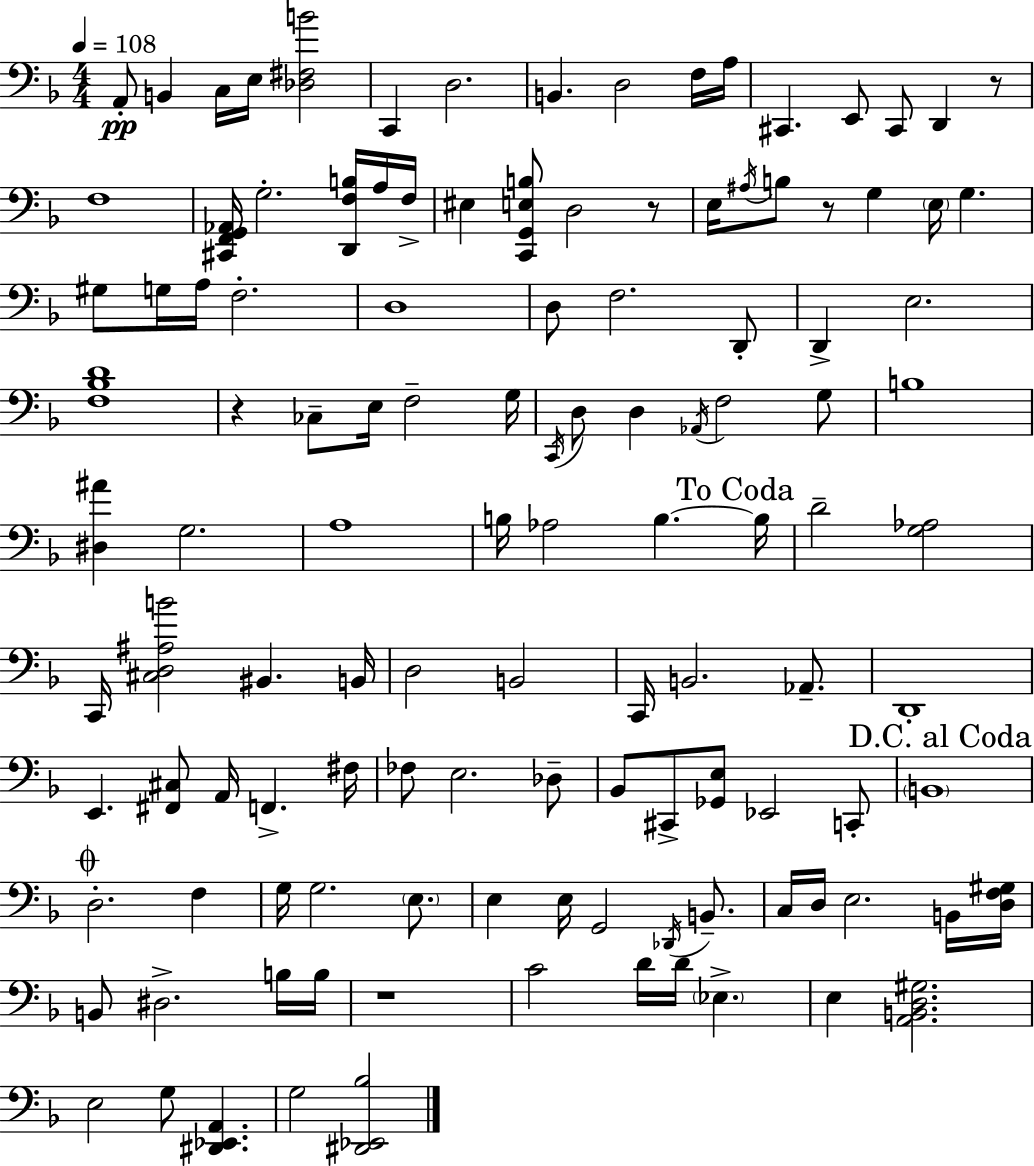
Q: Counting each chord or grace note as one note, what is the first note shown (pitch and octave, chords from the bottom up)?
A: A2